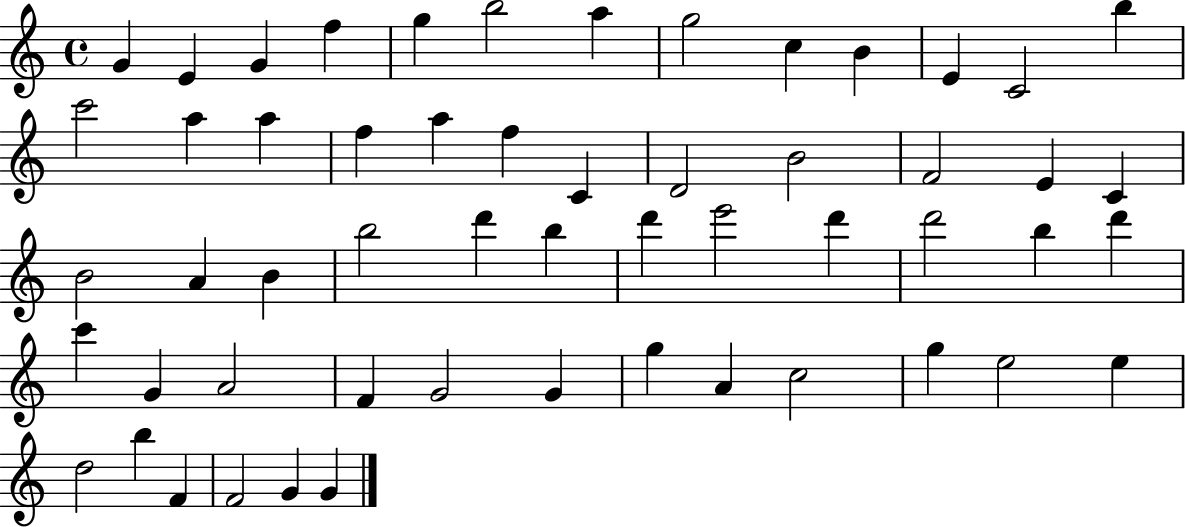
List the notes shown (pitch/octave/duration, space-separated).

G4/q E4/q G4/q F5/q G5/q B5/h A5/q G5/h C5/q B4/q E4/q C4/h B5/q C6/h A5/q A5/q F5/q A5/q F5/q C4/q D4/h B4/h F4/h E4/q C4/q B4/h A4/q B4/q B5/h D6/q B5/q D6/q E6/h D6/q D6/h B5/q D6/q C6/q G4/q A4/h F4/q G4/h G4/q G5/q A4/q C5/h G5/q E5/h E5/q D5/h B5/q F4/q F4/h G4/q G4/q